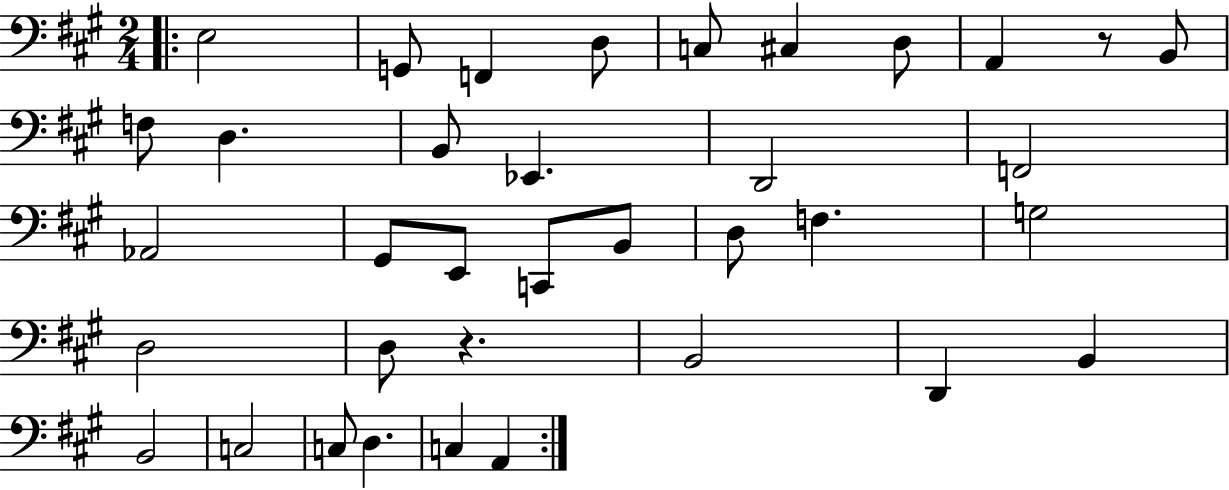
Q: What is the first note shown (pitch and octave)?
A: E3